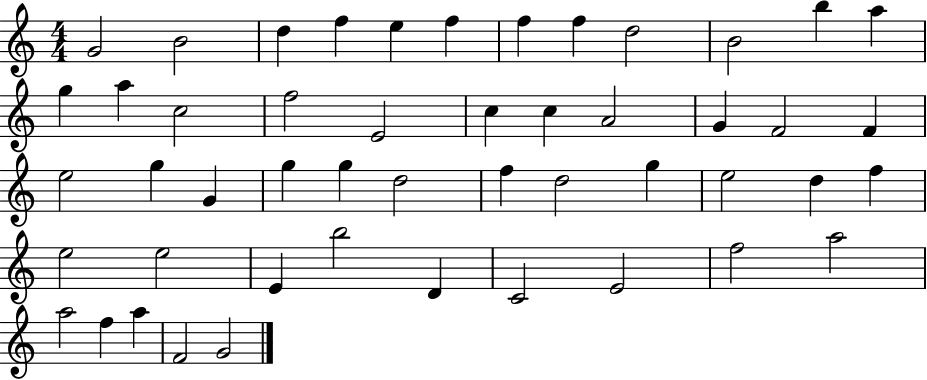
X:1
T:
M:4/4
L:1/8
K:C
G4 B4 | d2 f2 e2 f2 | f2 f2 d4 | B4 b2 a2 |
g2 a2 c4 | f4 E4 | c2 c2 A4 | G2 F4 F2 |
e4 g2 G2 | g2 g2 d4 | f2 d4 g2 | e4 d2 f2 |
e4 e4 | E2 b4 D2 | C4 E4 | f4 a4 |
a4 f2 a2 | F4 G4 |]